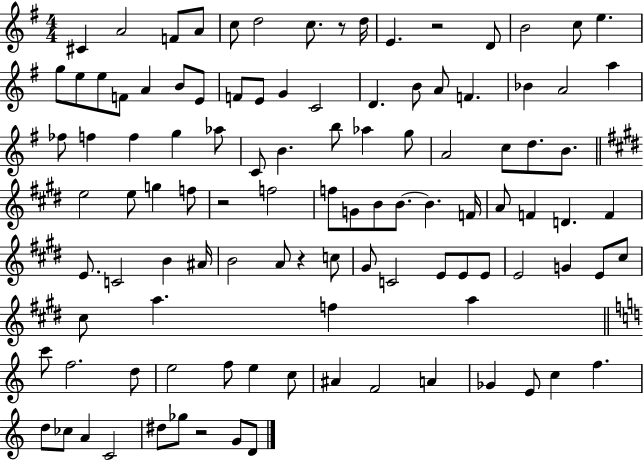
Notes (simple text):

C#4/q A4/h F4/e A4/e C5/e D5/h C5/e. R/e D5/s E4/q. R/h D4/e B4/h C5/e E5/q. G5/e E5/e E5/e F4/e A4/q B4/e E4/e F4/e E4/e G4/q C4/h D4/q. B4/e A4/e F4/q. Bb4/q A4/h A5/q Fb5/e F5/q F5/q G5/q Ab5/e C4/e B4/q. B5/e Ab5/q G5/e A4/h C5/e D5/e. B4/e. E5/h E5/e G5/q F5/e R/h F5/h F5/e G4/e B4/e B4/e. B4/q. F4/s A4/e F4/q D4/q. F4/q E4/e. C4/h B4/q A#4/s B4/h A4/e R/q C5/e G#4/e C4/h E4/e E4/e E4/e E4/h G4/q E4/e C#5/e C#5/e A5/q. F5/q A5/q C6/e F5/h. D5/e E5/h F5/e E5/q C5/e A#4/q F4/h A4/q Gb4/q E4/e C5/q F5/q. D5/e Cb5/e A4/q C4/h D#5/e Gb5/e R/h G4/e D4/e